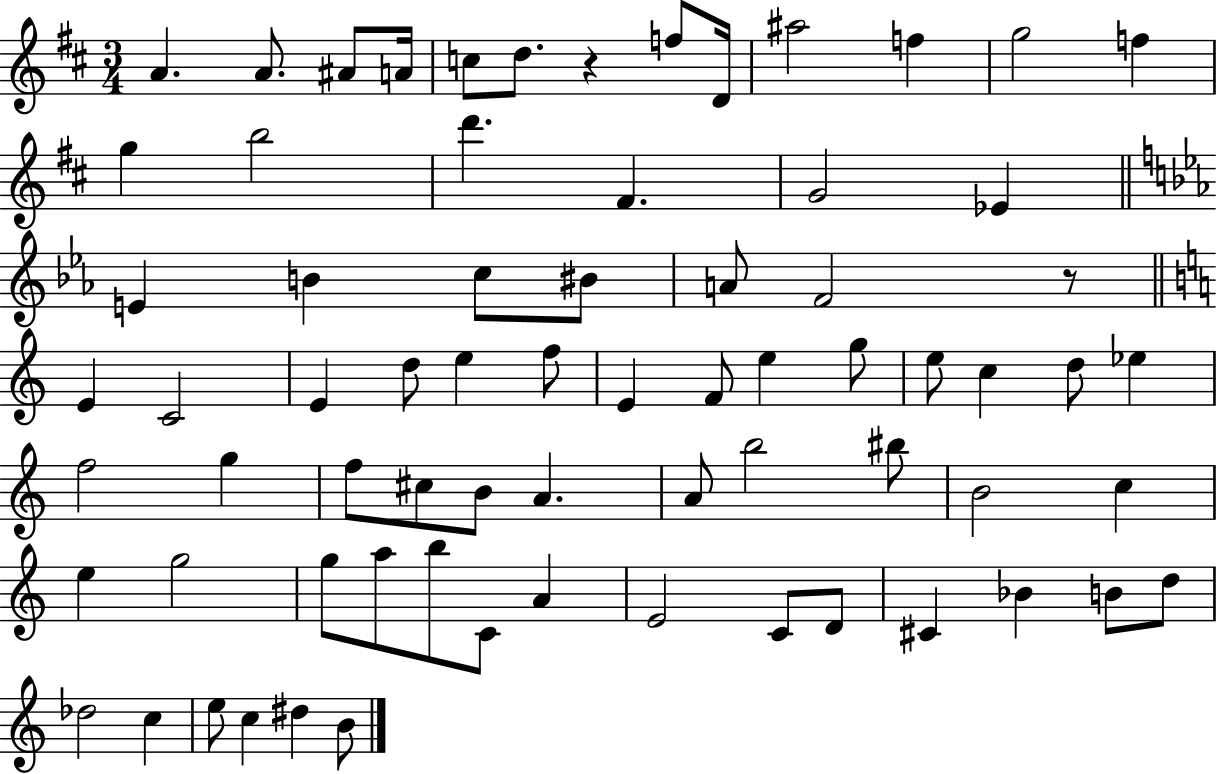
{
  \clef treble
  \numericTimeSignature
  \time 3/4
  \key d \major
  a'4. a'8. ais'8 a'16 | c''8 d''8. r4 f''8 d'16 | ais''2 f''4 | g''2 f''4 | \break g''4 b''2 | d'''4. fis'4. | g'2 ees'4 | \bar "||" \break \key ees \major e'4 b'4 c''8 bis'8 | a'8 f'2 r8 | \bar "||" \break \key a \minor e'4 c'2 | e'4 d''8 e''4 f''8 | e'4 f'8 e''4 g''8 | e''8 c''4 d''8 ees''4 | \break f''2 g''4 | f''8 cis''8 b'8 a'4. | a'8 b''2 bis''8 | b'2 c''4 | \break e''4 g''2 | g''8 a''8 b''8 c'8 a'4 | e'2 c'8 d'8 | cis'4 bes'4 b'8 d''8 | \break des''2 c''4 | e''8 c''4 dis''4 b'8 | \bar "|."
}